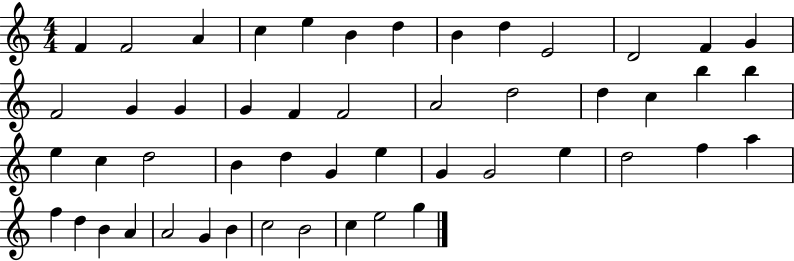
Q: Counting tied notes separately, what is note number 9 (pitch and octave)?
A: D5